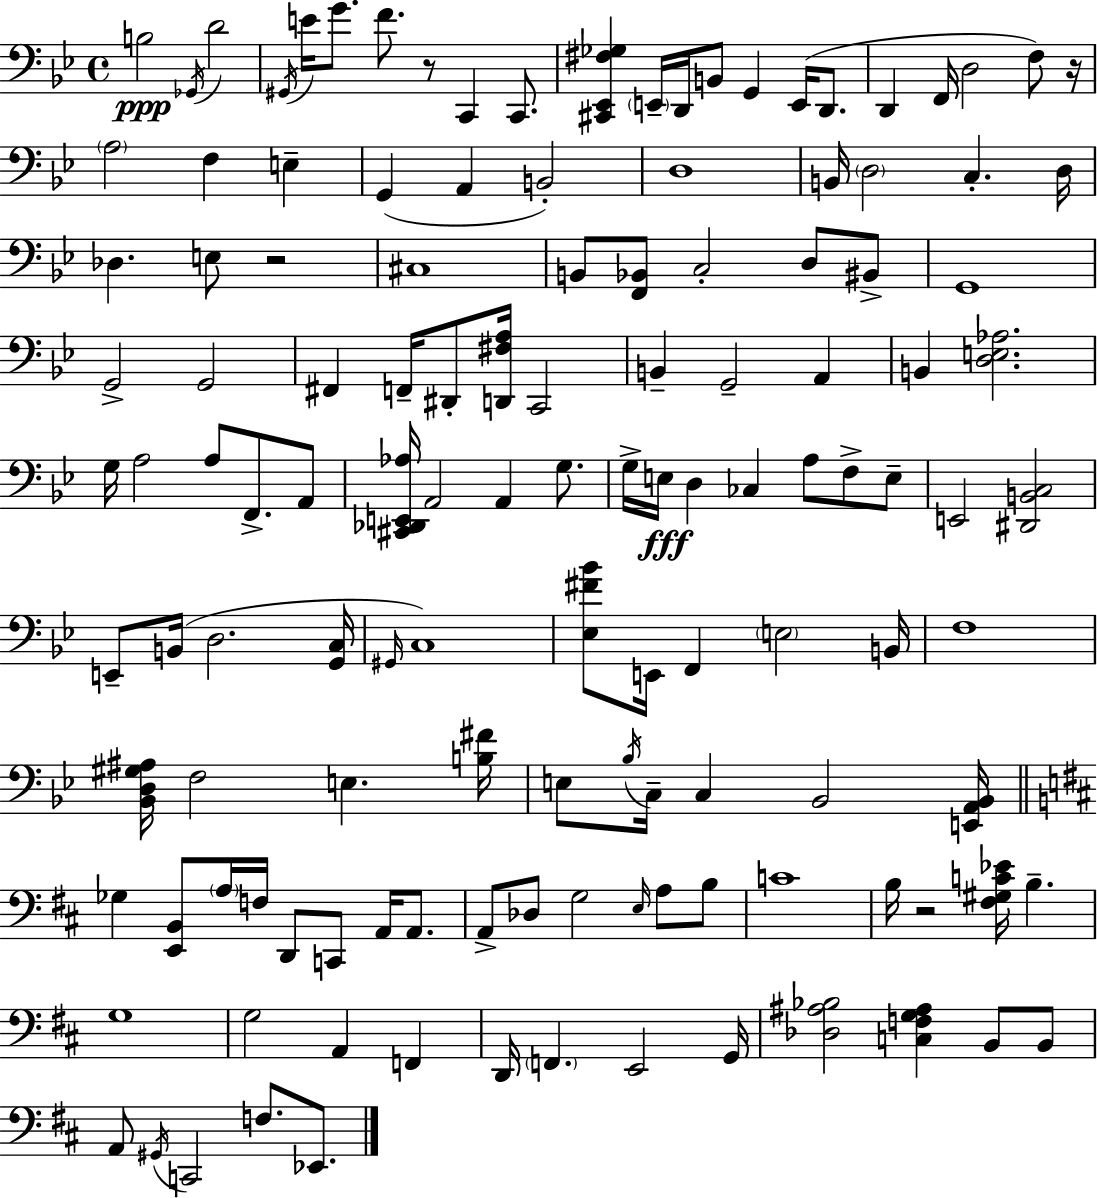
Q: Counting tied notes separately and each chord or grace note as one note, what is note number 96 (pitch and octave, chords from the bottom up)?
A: F3